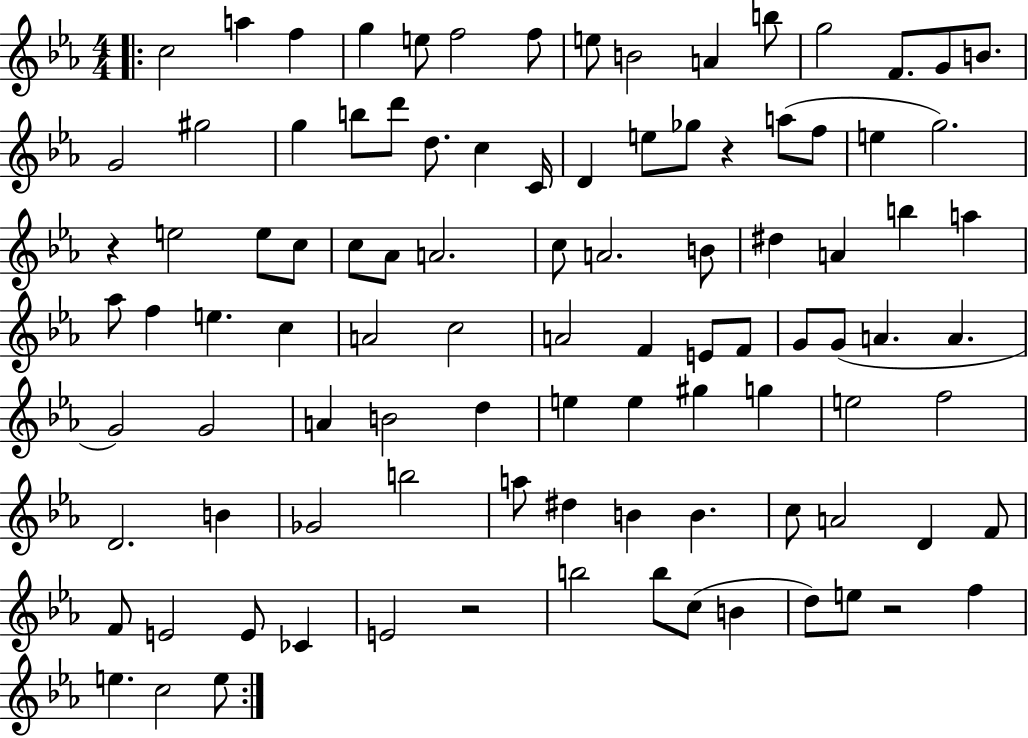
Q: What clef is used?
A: treble